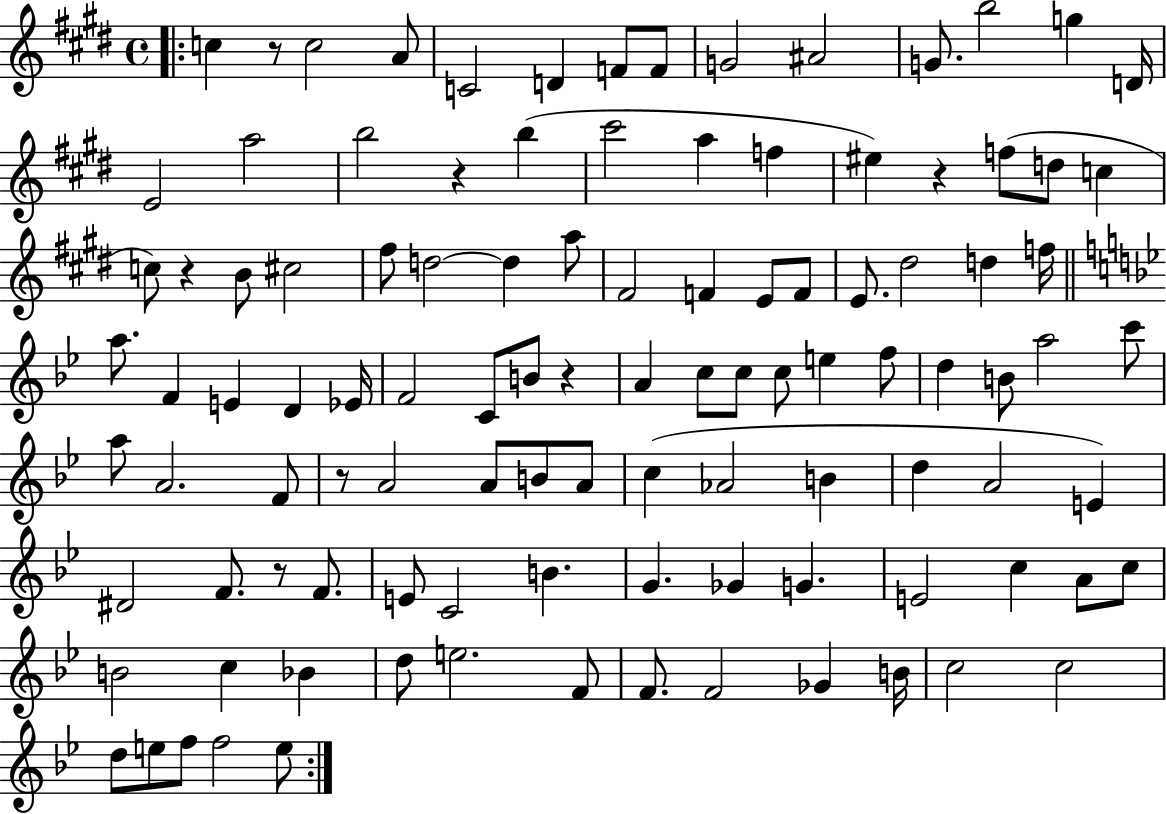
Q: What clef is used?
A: treble